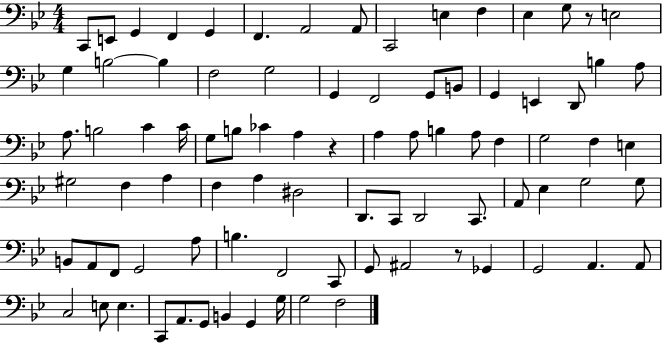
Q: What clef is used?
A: bass